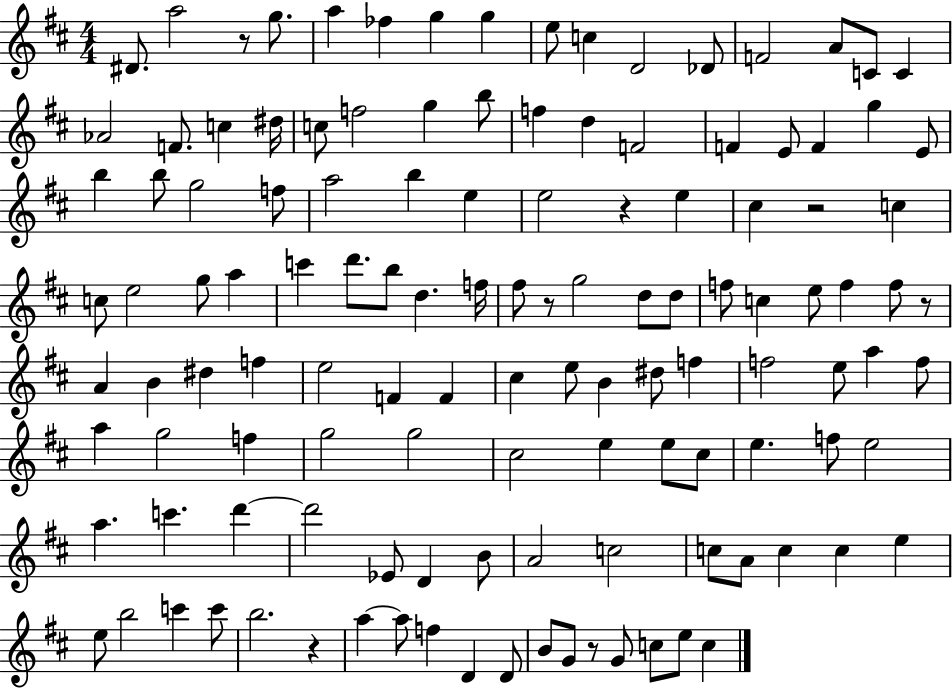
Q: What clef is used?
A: treble